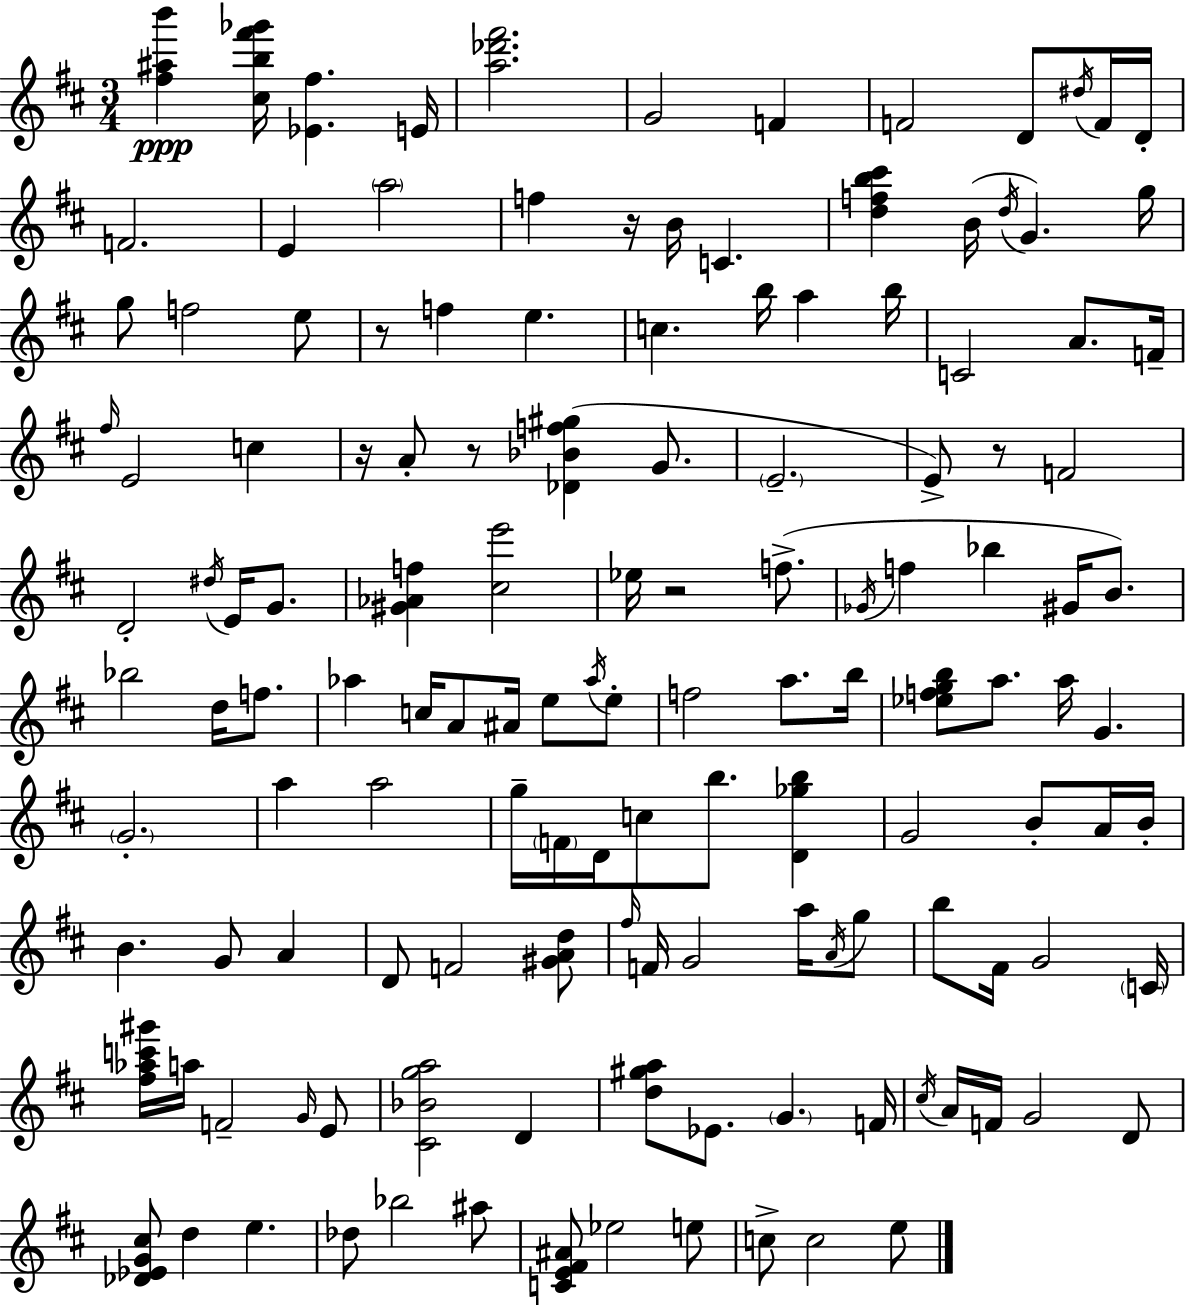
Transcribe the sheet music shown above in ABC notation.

X:1
T:
M:3/4
L:1/8
K:D
!ppp![f^ab']2 [cbf'_g']/2 [_Ef]3 =E/2 | [a_d'f']6 | G4 =F2 | =F4 D {/^d/2} =F/2 .=D/2 |
=F6 | E2 a4 | =f2 z/2 B/2 =C3 | [d=fbc']2 (B/2 {/d/2} G3) g/2 |
g =f4 e | z =f2 e3 | =c3 b/2 a2 b/2 | =C4 A3/2 !tenuto!=F/2 |
{f/2} E4 =c2 | z/2 .A z ([_D_B=f^g]2 =G3/2 | !tenuto!E6 | !accent!E) z =F4 |
.D4 {/^d/2} E/2 G3/2 | [^G_A=f]2 [ce']4 | _e/2 z4 (!accent!=f3/2 | {/_G/2} =f2 _b2 ^G/2 =B3/2) |
_b4 d/2 =f3/2 | _a2 =c/2 =A ^A/2 e {/_a/2} .e | =f4 a3/2 b/2 | [_e=fgb] a3/2 a/2 G3 |
.G6 | a2 a4 | !tenuto!g/2 =F/2 D/2 =c b3/2 [D_gb]2 | G4 .B A/2 .B/2 |
B3 G A2 | D =F4 [^GAd] | {f/2} =F/2 G4 a/2 {/A/2} g | b F/2 G4 =C/2 |
[f_a=c'^g']/2 =a/2 !tenuto!=F4 {=G/2} E | [C_Bga]4 D2 | [d^ga] _E3/2 =G3 =F/2 | {/c/2} A/2 =F/2 G4 D |
[_D_EGc] =d2 =e3 | _d _b4 ^a | [=CEF^A] _e4 =e | !accent!=c =c4 e |]